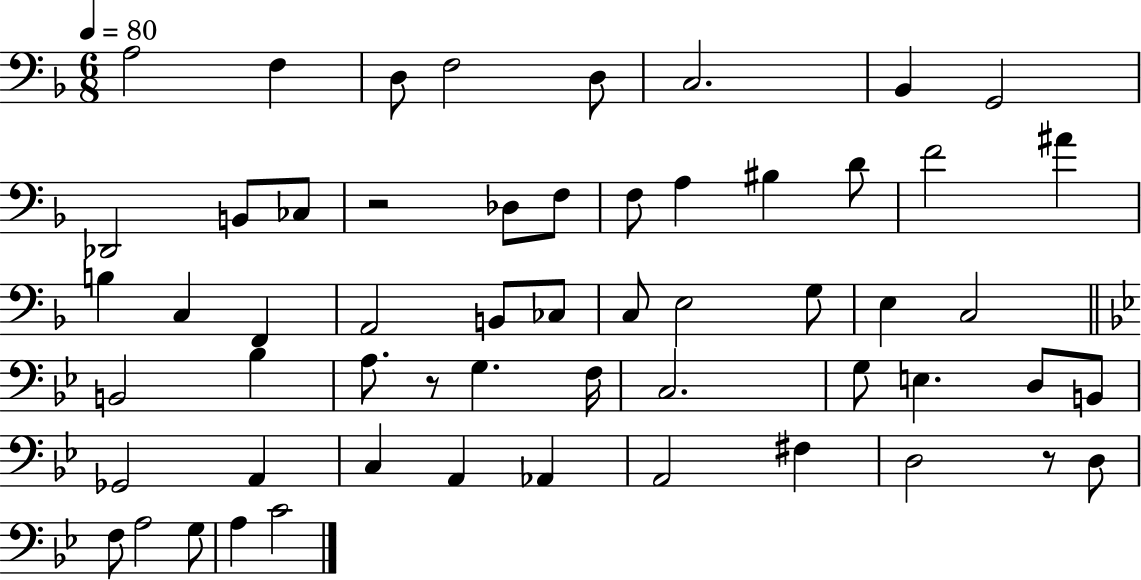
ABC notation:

X:1
T:
M:6/8
L:1/8
Q:1/4=80
K:F clef=bass
A,4 F,2 | D, F,4 D, | C,6 | B,,2 G,,4 |
_D,,4 =B,, _C, | z4 _D, F, | F, A,2 ^B,2 D | F4 ^A2 |
=B,2 C,2 F,,2 | A,,4 =B,, _C, | C, E,4 G, | E,2 C,4 ||
K:Bb clef=bass
=B,,4 _B,2 | A,3/2 z G,3 F,/2 | C,6 | G, =E,3 D, =B,, |
_G,,4 A,,2 | C,2 A,,2 _A,,2 | A,,4 ^F,2 | D,4 z D, |
F, A,4 G, | A,2 C4 |]